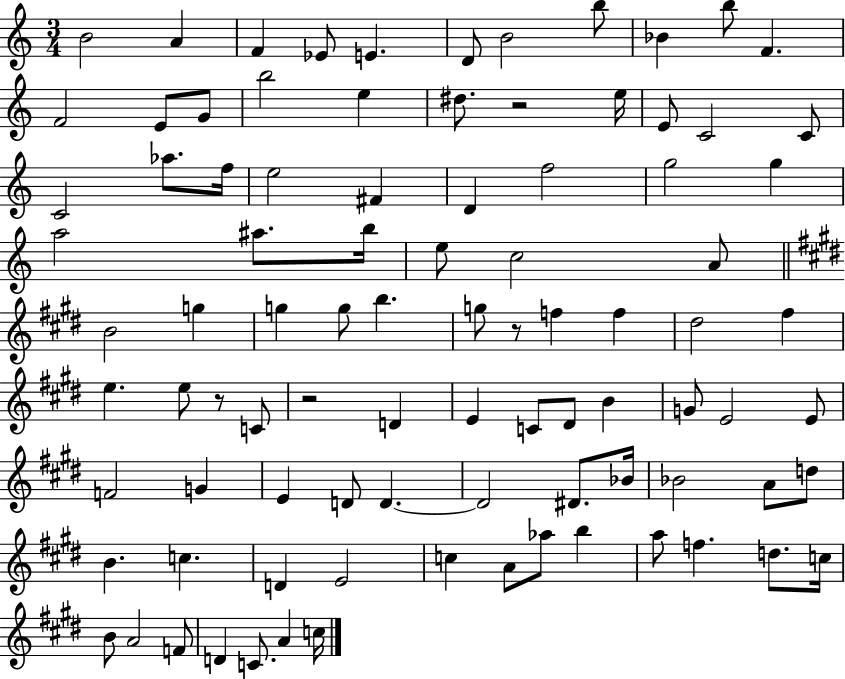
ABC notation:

X:1
T:
M:3/4
L:1/8
K:C
B4 A2 | F2 _E =E3 | D B4 b | _B2 =b F3 |
F4 E G | b4 e2 | ^d3/2 z4 e/2 | E C4 C |
C4 _a3/2 f/2 | e4 ^F2 | D2 f4 | g4 g2 |
a4 ^a3/2 b/2 | e c4 A ||
K:E
B4 =g2 | =g2 =g b3 | =g z =f2 =f2 | d4 f2 |
e3 e z =C | z4 =D2 | E2 =C D B2 | =G E4 E |
=F4 =G2 | E2 =D =D3- | =D4 ^D3/2 _B/2 | _B4 A =d |
B3 =c3 | =D2 E4 | =c2 A _a b2 | a =f3 =d3/2 =c/2 |
B A4 =F | =D2 =C3/2 A2 =c/2 |]